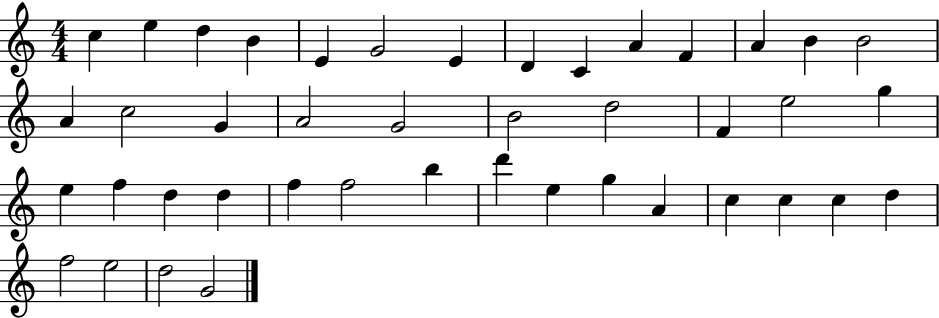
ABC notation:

X:1
T:
M:4/4
L:1/8
K:C
c2 e2 d2 B2 | E2 G4 E2 | D2 C2 A2 F2 | A2 B2 B4 |
A2 c4 G2 | A4 G4 | B4 d4 | F2 e4 g2 |
e2 f2 d2 d2 | f2 f4 b2 | d'2 e2 g2 A2 | c2 c2 c2 d2 |
f4 e4 | d4 G4 |]